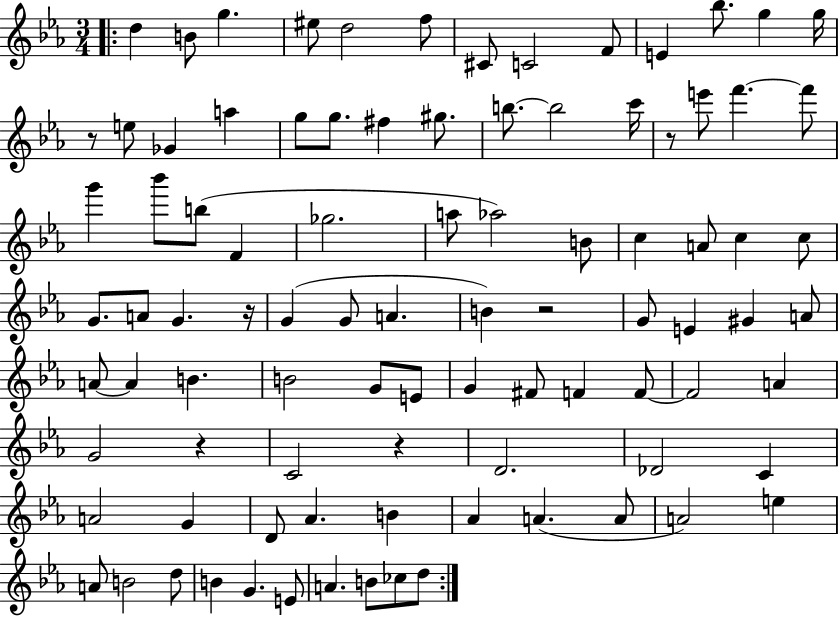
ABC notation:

X:1
T:
M:3/4
L:1/8
K:Eb
|: d2 =B g3 | ^e d4 f | ^C =C4 F | =E2 b3/2 g2 g/2 |
z =e _G2 =a2 | g g3/2 ^f2 ^g3/2 | =b3/2- =b4 c'/2 | z =e' f'3- f' |
g'2 b' (=b F2 | _g6 | =a _a4) =B | c2 =A c2 c |
G3/2 =A G3 z/2 | (G2 G =A3 | =B2) z4 | G =E2 ^G2 =A |
=A- =A2 =B3 | =B4 G =E | G2 ^F =F2 =F- | F4 =A2 |
G4 z2 | C4 z2 | D6 | _D4 C2 |
=A4 G2 | D A3 =B2 | A2 (=A3 =A | =A4) =e2 |
=A =B4 d | =B2 G3 =E | =A3 =B _c d :|